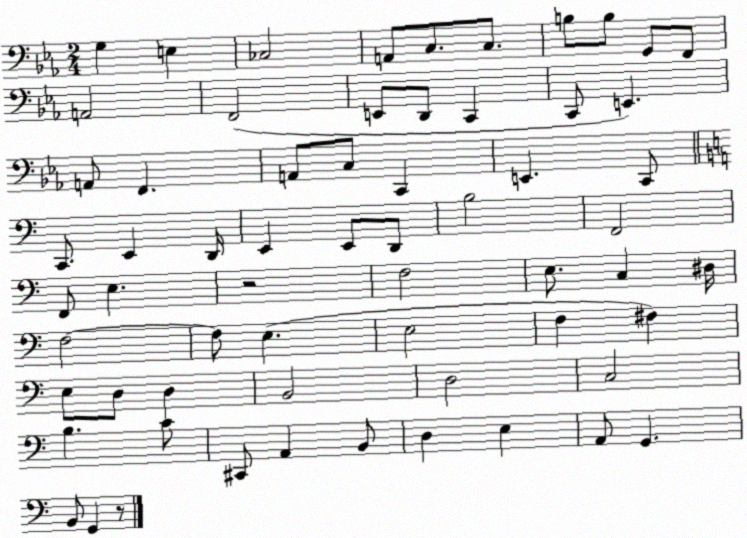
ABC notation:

X:1
T:
M:2/4
L:1/8
K:Eb clef=bass
G,2 =E,2 | _C,4 | =A,, C,3/2 C,3/2 | =B, =B, G,, F,, |
=A,,4 | (F,,4 | =E,, D,, C,,2 | C,, =E,,3) |
=A,, F,,3 | =A,, C, C,,2 | =E,,3 C,, ||
K:Am clef=bass
C,,3/2 E,,2 D,,/2 | E,,2 E,, D,, | B,4 | F,,4 |
F,, E,3 | z4 | F,4 | E,3/2 C,2 ^D,/2 |
F,4- | F, (E,3 | E,4 | F,2 ^F,2) |
E, D, D,2 | B,,4 | D,4 | C,4 |
B,3 C | ^C,, A,,2 B,, | D,2 E,2 | A,, G,,3 |
B,, G,,2 z |]